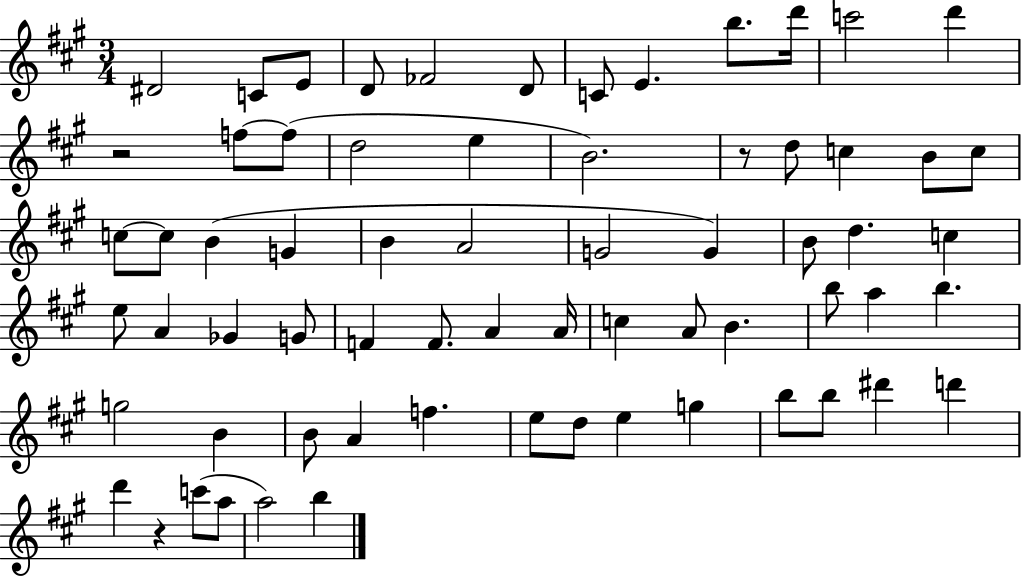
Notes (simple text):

D#4/h C4/e E4/e D4/e Fb4/h D4/e C4/e E4/q. B5/e. D6/s C6/h D6/q R/h F5/e F5/e D5/h E5/q B4/h. R/e D5/e C5/q B4/e C5/e C5/e C5/e B4/q G4/q B4/q A4/h G4/h G4/q B4/e D5/q. C5/q E5/e A4/q Gb4/q G4/e F4/q F4/e. A4/q A4/s C5/q A4/e B4/q. B5/e A5/q B5/q. G5/h B4/q B4/e A4/q F5/q. E5/e D5/e E5/q G5/q B5/e B5/e D#6/q D6/q D6/q R/q C6/e A5/e A5/h B5/q